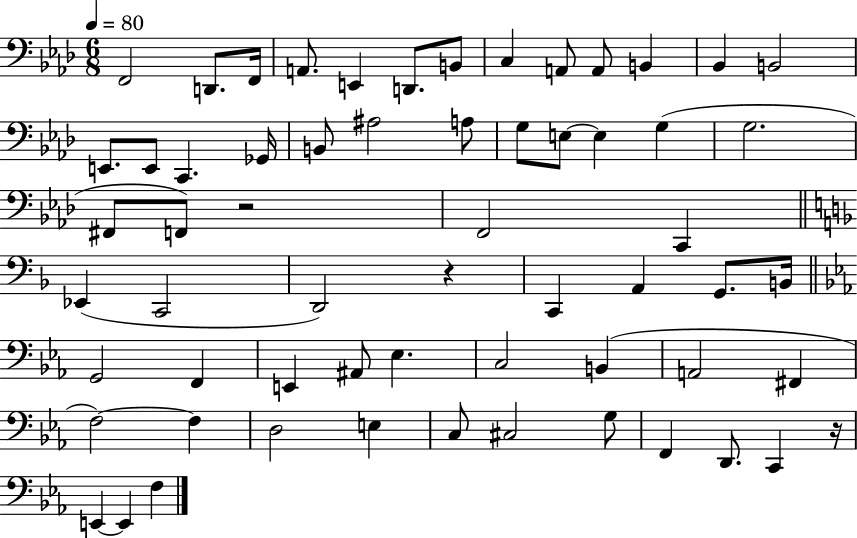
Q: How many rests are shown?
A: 3